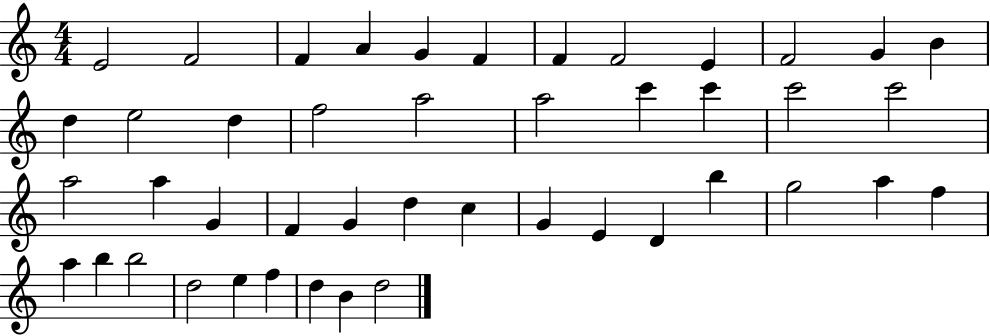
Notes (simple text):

E4/h F4/h F4/q A4/q G4/q F4/q F4/q F4/h E4/q F4/h G4/q B4/q D5/q E5/h D5/q F5/h A5/h A5/h C6/q C6/q C6/h C6/h A5/h A5/q G4/q F4/q G4/q D5/q C5/q G4/q E4/q D4/q B5/q G5/h A5/q F5/q A5/q B5/q B5/h D5/h E5/q F5/q D5/q B4/q D5/h